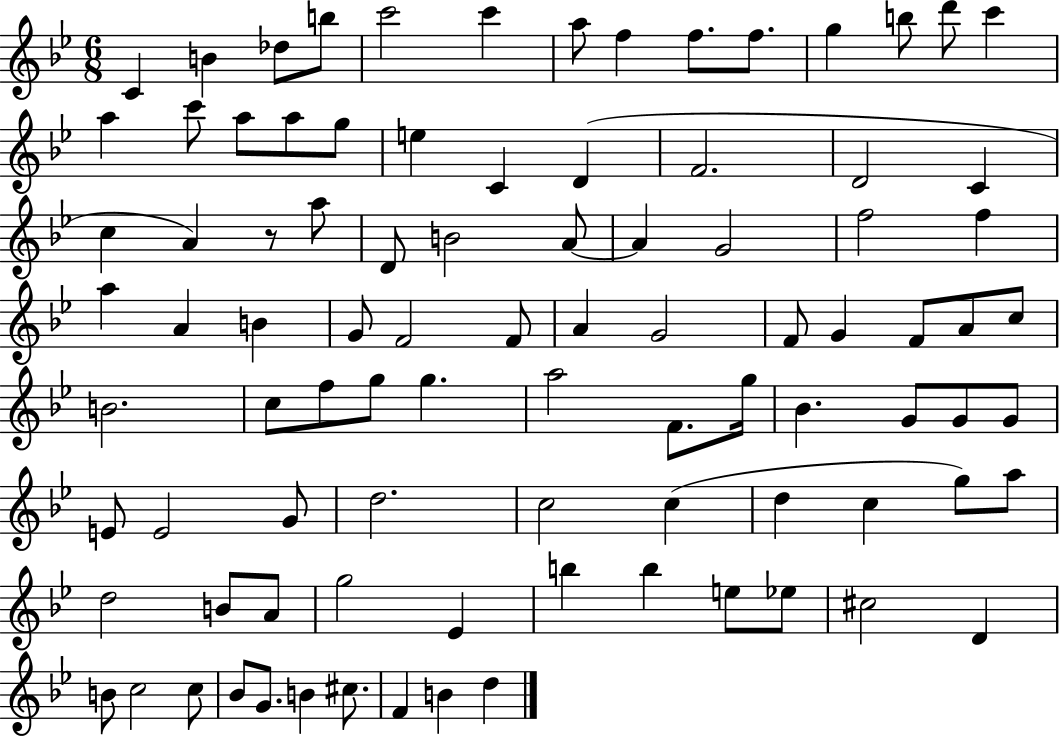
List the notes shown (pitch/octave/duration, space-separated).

C4/q B4/q Db5/e B5/e C6/h C6/q A5/e F5/q F5/e. F5/e. G5/q B5/e D6/e C6/q A5/q C6/e A5/e A5/e G5/e E5/q C4/q D4/q F4/h. D4/h C4/q C5/q A4/q R/e A5/e D4/e B4/h A4/e A4/q G4/h F5/h F5/q A5/q A4/q B4/q G4/e F4/h F4/e A4/q G4/h F4/e G4/q F4/e A4/e C5/e B4/h. C5/e F5/e G5/e G5/q. A5/h F4/e. G5/s Bb4/q. G4/e G4/e G4/e E4/e E4/h G4/e D5/h. C5/h C5/q D5/q C5/q G5/e A5/e D5/h B4/e A4/e G5/h Eb4/q B5/q B5/q E5/e Eb5/e C#5/h D4/q B4/e C5/h C5/e Bb4/e G4/e. B4/q C#5/e. F4/q B4/q D5/q